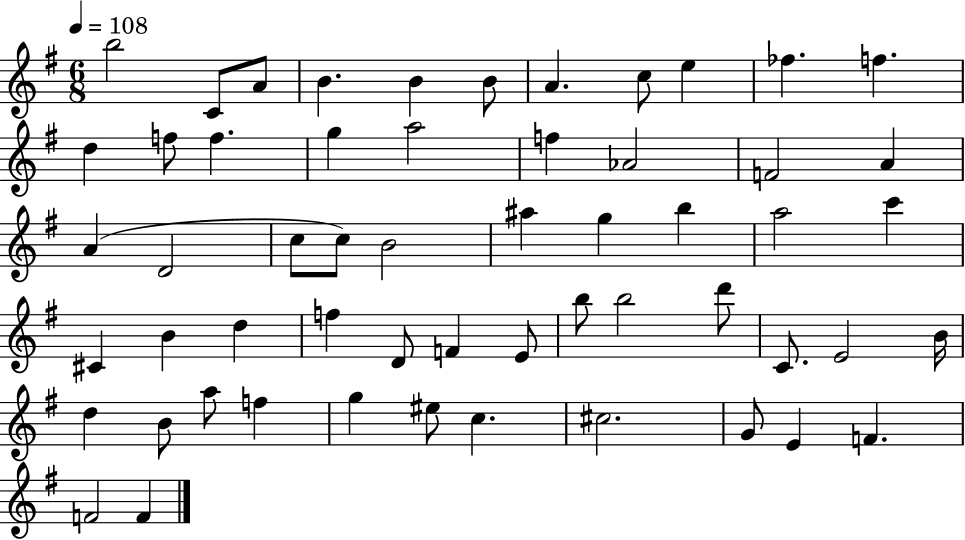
B5/h C4/e A4/e B4/q. B4/q B4/e A4/q. C5/e E5/q Fb5/q. F5/q. D5/q F5/e F5/q. G5/q A5/h F5/q Ab4/h F4/h A4/q A4/q D4/h C5/e C5/e B4/h A#5/q G5/q B5/q A5/h C6/q C#4/q B4/q D5/q F5/q D4/e F4/q E4/e B5/e B5/h D6/e C4/e. E4/h B4/s D5/q B4/e A5/e F5/q G5/q E#5/e C5/q. C#5/h. G4/e E4/q F4/q. F4/h F4/q